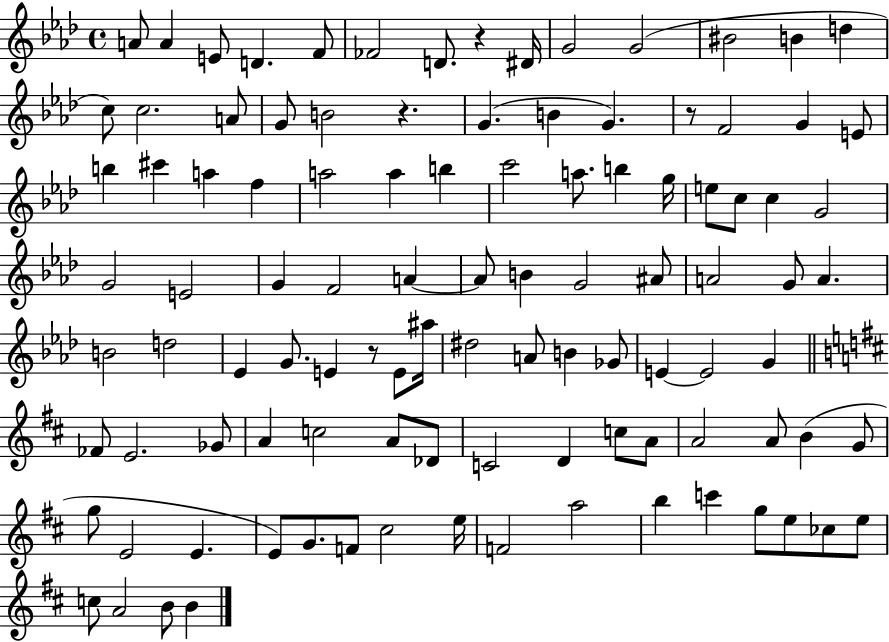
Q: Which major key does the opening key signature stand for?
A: Ab major